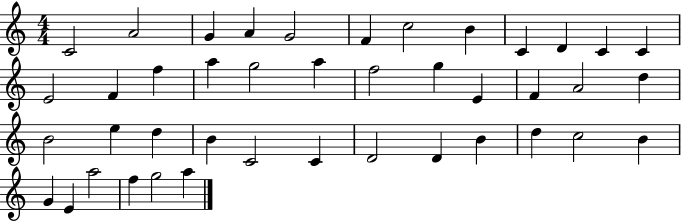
{
  \clef treble
  \numericTimeSignature
  \time 4/4
  \key c \major
  c'2 a'2 | g'4 a'4 g'2 | f'4 c''2 b'4 | c'4 d'4 c'4 c'4 | \break e'2 f'4 f''4 | a''4 g''2 a''4 | f''2 g''4 e'4 | f'4 a'2 d''4 | \break b'2 e''4 d''4 | b'4 c'2 c'4 | d'2 d'4 b'4 | d''4 c''2 b'4 | \break g'4 e'4 a''2 | f''4 g''2 a''4 | \bar "|."
}